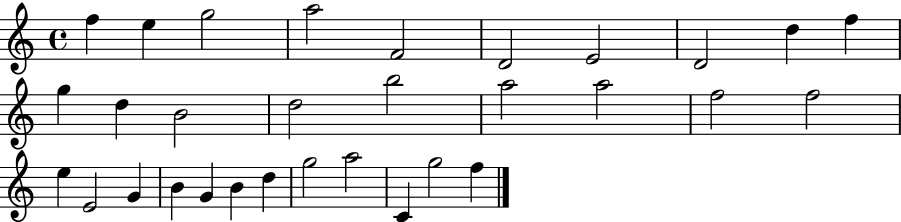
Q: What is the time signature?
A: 4/4